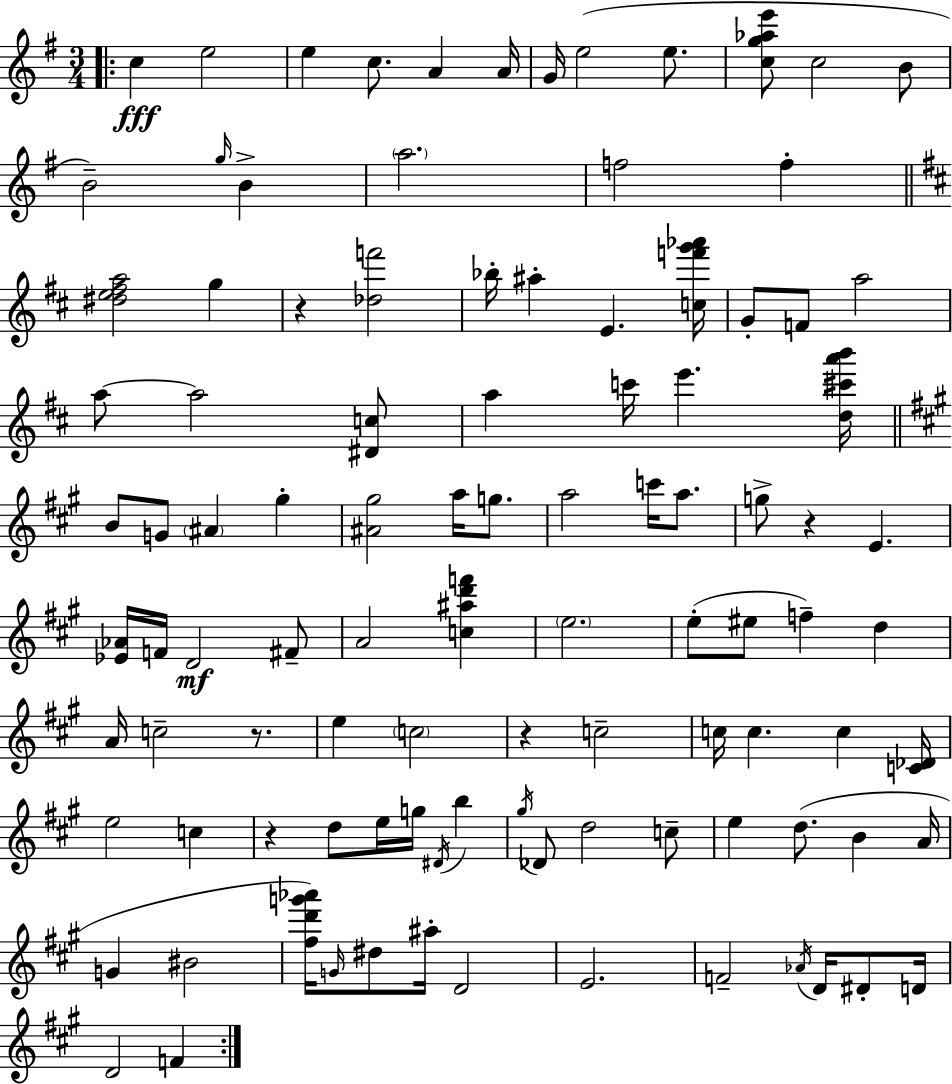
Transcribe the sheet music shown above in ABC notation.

X:1
T:
M:3/4
L:1/8
K:G
|: !fff!c2 e4 | e2 c3/2 A2 A/2 | G/2 (e4 e3/2 | [cg_ae'] c4 B |
!tenuto!B4) {g/2} !accent!B2 | a6 | =f4 .=f2 ||
K:Bm
[^defa]4 g2 | z2 [_d=f']4 | ._b/2 .^a2 E3 [=c=f'g'_a']/2 | .G =F a4 |
a- a4 [^D=c] | a2 =c'/2 e'3 [d^c'a'b']/2 ||
K:A
B =G ^A2 .^g2 | [^Ag]4 =a/2 =g3/2 | a4 =c'/2 a3/2 | !accent!=g z2 E3 |
[_E_A]/2 =F/2 !mf!D4 !tenuto!^F | A4 [=c^ad'=f']2 | e6 | (.e ^e !tenuto!=f2) d2 |
A/2 !tenuto!=c4 z3/2 | e2 =c4 | z2 !tenuto!=c4 | =c/2 =c3 =c2 [=C_D]/2 |
e4 =c2 | z2 d e/2 =g/2 {/^D/2} b2 | {/g/2} _D =d4 !tenuto!=c | e2 (d3/2 B2 A/2 |
=G2 ^B4 | [fd'=g'_a']/2) {=G/2} ^d .^a/2 =D4 | E6 | !tenuto!=F4 {/_A/2} D/2 .^D =D/2 |
D4 =F2 :|